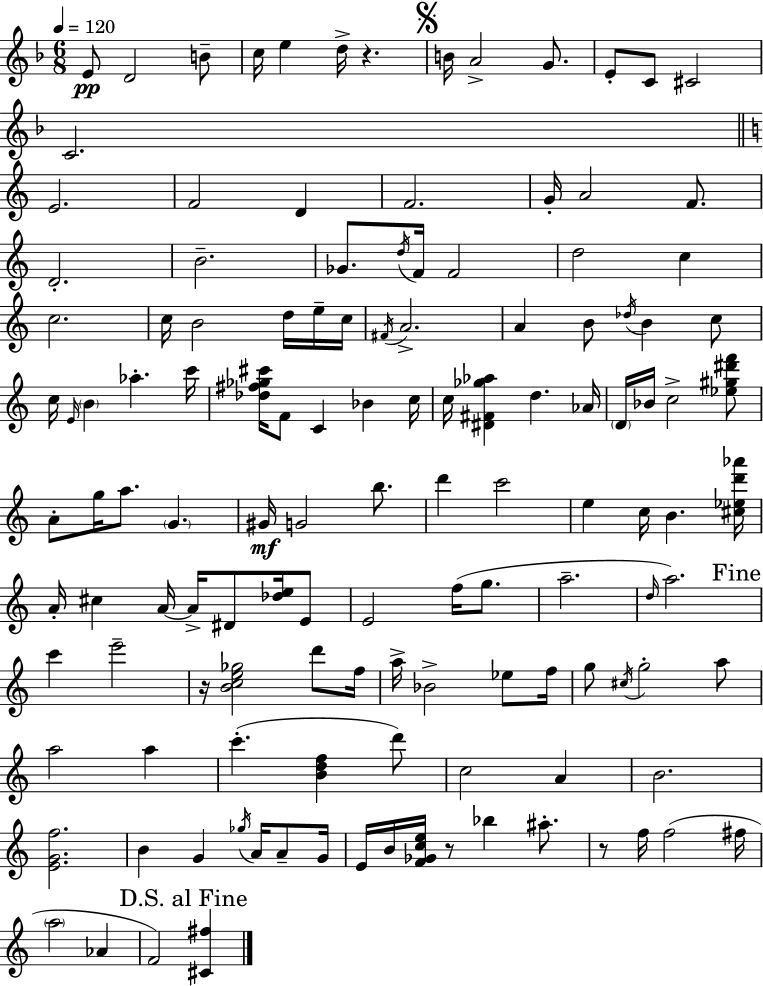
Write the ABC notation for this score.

X:1
T:
M:6/8
L:1/8
Q:1/4=120
K:F
!pp!E D4 !tenuto!=B | c/2 e2 !accent!d/2 z3 !segno!| =B/2 !accent!A4 G3/2 | .E C ^C4 |
C6 ||
K:C
E6 | F4 D2 | F6 | .G/2 A4 F3/2 |
.D6 | !tenuto!B6 | _G3/2 {/d/2} F/2 F4 | d4 c2 |
c6 | c/2 B4 d/2 !tenuto!e/2 c/2 | {/^F/2} !accent!A6 | A2 B {/_d/2} B2 c |
c/2 {E/2} B2 ._a3 c'/2 | [_d^f_g^c']/2 =F =C2 _B2 =c/2 | c/2 [^D^F_g_a]2 =d3 _A/2 | D/2 _B/2 !accent!c4 [_e^g^d'f'] |
.A g/2 a3/2 G3 | !mf!^G/2 =G4 b3/2 | d'2 c'4 | e2 c/2 B3 [^c_ed'_a']/2 |
.A/2 ^c2 A/2- !accent!A/2 ^D [_de]/2 E | E4 (f/2 g3/2 | !tenuto!a6 | {d/2} a6) "^Fine"|
c'2 !tenuto!e'4 | z/2 [Bce_g]4 d' f/2 | !accent!a/2 !accent!_B4 _e f/2 | g {/^c/2} .g4 a |
a4 a2 | (.c'3 [Bdf]2 d') | c4 A2 | B6 |
[EGf]6 | B2 G2 {/_g/2} A/2 !tenuto!A =G/2 | E/2 B/2 [F_Gce]/2 z _b2 .^a3/2 | z f/2 (f4 ^f/2 |
a4 _A2 | F4) [^C^f]2 "^D.S. al Fine"|]